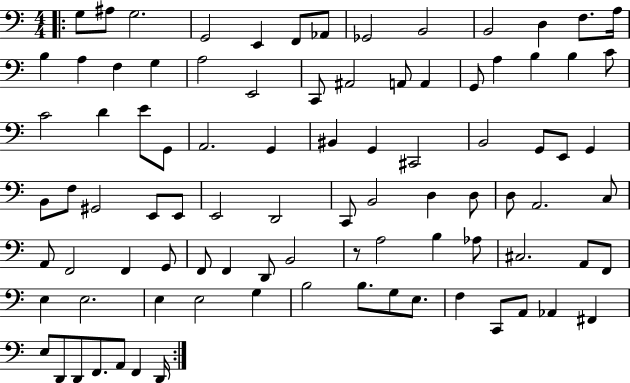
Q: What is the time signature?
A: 4/4